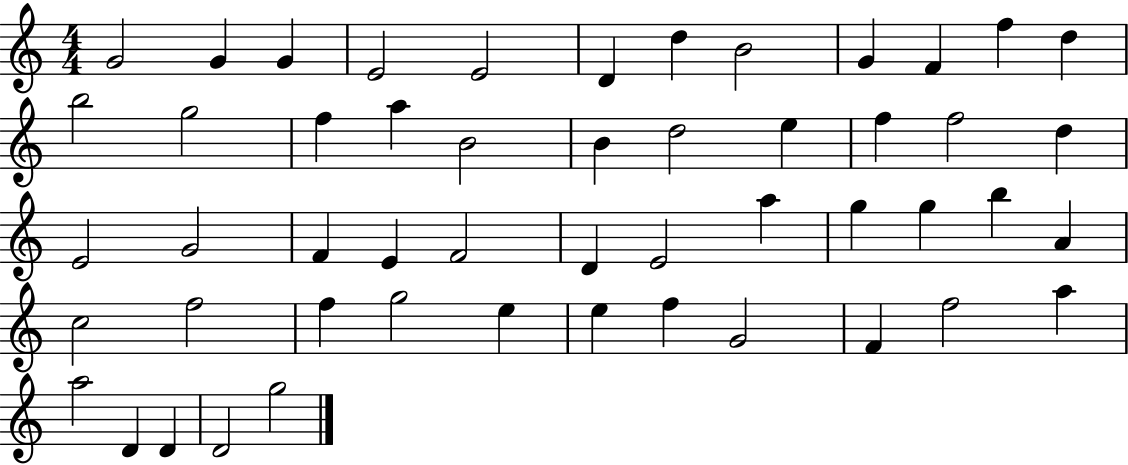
X:1
T:
M:4/4
L:1/8
K:C
G4 G2 G2 | E4 E4 | D2 d2 B4 | G2 F2 f2 d2 |
b4 g4 | f2 a2 B4 | B2 d4 e2 | f2 f4 d2 |
E4 G4 | F2 E2 F4 | D2 E4 a2 | g2 g2 b2 A2 |
c4 f4 | f2 g4 e2 | e2 f2 G4 | F2 f4 a2 |
a4 D2 D2 | D4 g4 |]